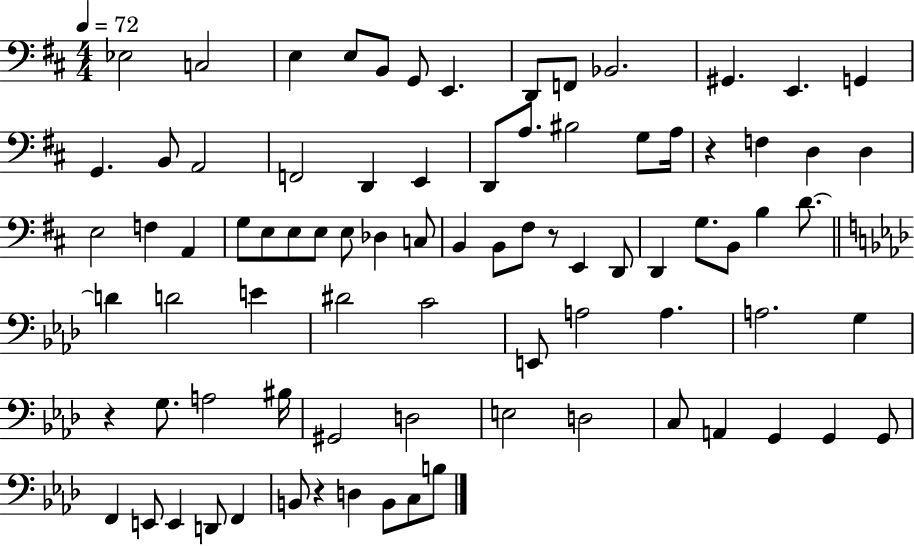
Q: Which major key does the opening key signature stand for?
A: D major